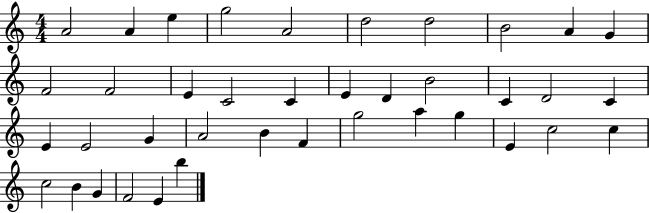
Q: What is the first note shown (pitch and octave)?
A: A4